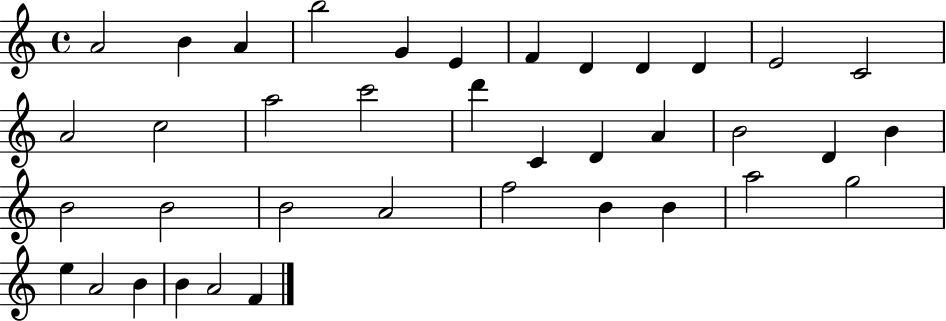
{
  \clef treble
  \time 4/4
  \defaultTimeSignature
  \key c \major
  a'2 b'4 a'4 | b''2 g'4 e'4 | f'4 d'4 d'4 d'4 | e'2 c'2 | \break a'2 c''2 | a''2 c'''2 | d'''4 c'4 d'4 a'4 | b'2 d'4 b'4 | \break b'2 b'2 | b'2 a'2 | f''2 b'4 b'4 | a''2 g''2 | \break e''4 a'2 b'4 | b'4 a'2 f'4 | \bar "|."
}